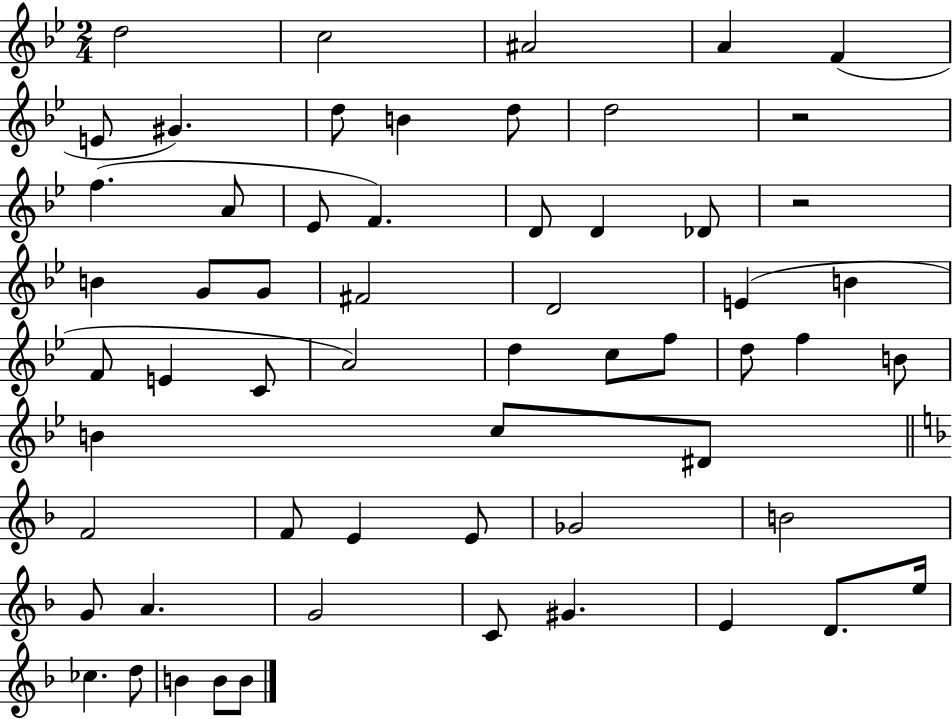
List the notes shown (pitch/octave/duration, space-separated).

D5/h C5/h A#4/h A4/q F4/q E4/e G#4/q. D5/e B4/q D5/e D5/h R/h F5/q. A4/e Eb4/e F4/q. D4/e D4/q Db4/e R/h B4/q G4/e G4/e F#4/h D4/h E4/q B4/q F4/e E4/q C4/e A4/h D5/q C5/e F5/e D5/e F5/q B4/e B4/q C5/e D#4/e F4/h F4/e E4/q E4/e Gb4/h B4/h G4/e A4/q. G4/h C4/e G#4/q. E4/q D4/e. E5/s Cb5/q. D5/e B4/q B4/e B4/e